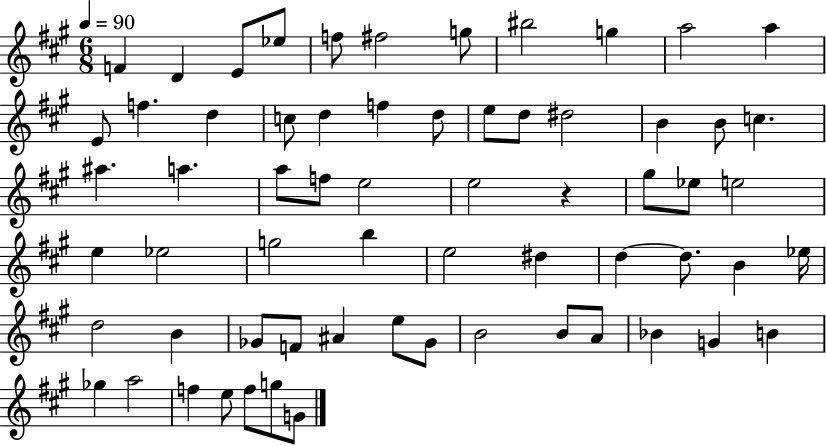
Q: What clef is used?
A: treble